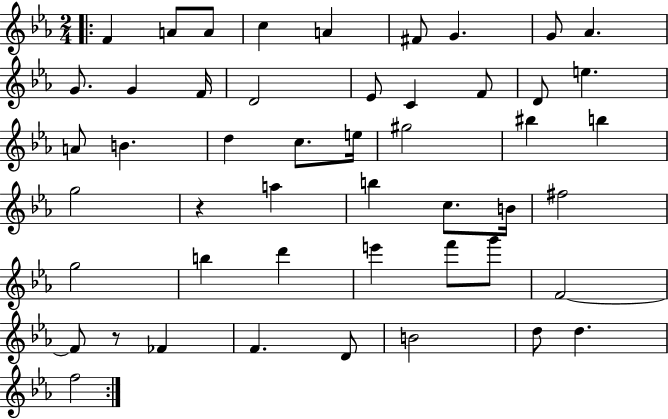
X:1
T:
M:2/4
L:1/8
K:Eb
|: F2 =A =A | c2 =A2 | ^F G3 | G A3 |
G3/2 G2 F/2 | D4 | E C2 F | D =e3 |
=A =B3 | d2 c3/2 =e/2 | ^g4 | ^b2 =b2 |
g4 | z2 =a2 | =b2 c3/2 =B/2 | ^f4 |
g4 | =b2 d'2 | =e'2 f' g' | F4- |
F z _F2 | F3 D | =B4 | d d3 |
f4 :|